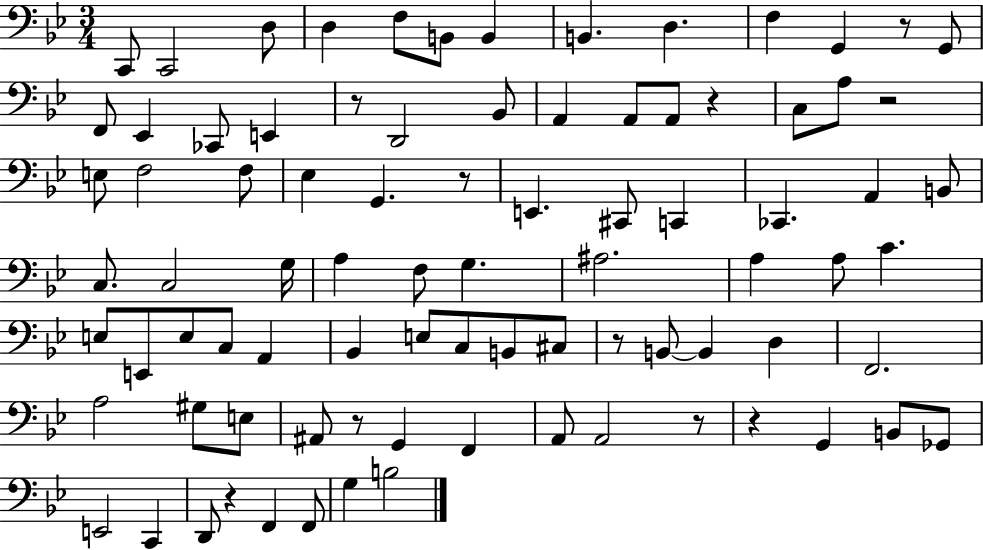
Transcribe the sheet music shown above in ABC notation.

X:1
T:
M:3/4
L:1/8
K:Bb clef=bass
C,, C,,4 D, | D,2 F, =B,, =B,,2 | =B,,3 D,3 | F,2 G,,2 z G,, |
F,, E,,2 _C,, =E,,2 | z D,,4 B,, | A,,2 A,, A,, z2 | C, A, z4 |
=E, F,4 F, | E,2 G,,3 z | =E,,3 ^C,, =C,,2 | _C,,3 A,,2 =B,, |
C,3/2 C,4 G,/2 | A,2 F, G,3 | ^A,6 | A,2 A, C3 |
=E, =E,, =E, C, A,,2 | B,,2 =E, C, =B,, ^C, | z =B,,- =B,,2 D,2 | F,,6 |
A,4 ^G, =E, | ^A,, z G,,2 F,,2 | A,, A,,4 z | z2 G,,2 =B,, _G,, |
=E,,4 C,,2 | D,, z2 F,,2 F,, | G,2 =B,4 |]